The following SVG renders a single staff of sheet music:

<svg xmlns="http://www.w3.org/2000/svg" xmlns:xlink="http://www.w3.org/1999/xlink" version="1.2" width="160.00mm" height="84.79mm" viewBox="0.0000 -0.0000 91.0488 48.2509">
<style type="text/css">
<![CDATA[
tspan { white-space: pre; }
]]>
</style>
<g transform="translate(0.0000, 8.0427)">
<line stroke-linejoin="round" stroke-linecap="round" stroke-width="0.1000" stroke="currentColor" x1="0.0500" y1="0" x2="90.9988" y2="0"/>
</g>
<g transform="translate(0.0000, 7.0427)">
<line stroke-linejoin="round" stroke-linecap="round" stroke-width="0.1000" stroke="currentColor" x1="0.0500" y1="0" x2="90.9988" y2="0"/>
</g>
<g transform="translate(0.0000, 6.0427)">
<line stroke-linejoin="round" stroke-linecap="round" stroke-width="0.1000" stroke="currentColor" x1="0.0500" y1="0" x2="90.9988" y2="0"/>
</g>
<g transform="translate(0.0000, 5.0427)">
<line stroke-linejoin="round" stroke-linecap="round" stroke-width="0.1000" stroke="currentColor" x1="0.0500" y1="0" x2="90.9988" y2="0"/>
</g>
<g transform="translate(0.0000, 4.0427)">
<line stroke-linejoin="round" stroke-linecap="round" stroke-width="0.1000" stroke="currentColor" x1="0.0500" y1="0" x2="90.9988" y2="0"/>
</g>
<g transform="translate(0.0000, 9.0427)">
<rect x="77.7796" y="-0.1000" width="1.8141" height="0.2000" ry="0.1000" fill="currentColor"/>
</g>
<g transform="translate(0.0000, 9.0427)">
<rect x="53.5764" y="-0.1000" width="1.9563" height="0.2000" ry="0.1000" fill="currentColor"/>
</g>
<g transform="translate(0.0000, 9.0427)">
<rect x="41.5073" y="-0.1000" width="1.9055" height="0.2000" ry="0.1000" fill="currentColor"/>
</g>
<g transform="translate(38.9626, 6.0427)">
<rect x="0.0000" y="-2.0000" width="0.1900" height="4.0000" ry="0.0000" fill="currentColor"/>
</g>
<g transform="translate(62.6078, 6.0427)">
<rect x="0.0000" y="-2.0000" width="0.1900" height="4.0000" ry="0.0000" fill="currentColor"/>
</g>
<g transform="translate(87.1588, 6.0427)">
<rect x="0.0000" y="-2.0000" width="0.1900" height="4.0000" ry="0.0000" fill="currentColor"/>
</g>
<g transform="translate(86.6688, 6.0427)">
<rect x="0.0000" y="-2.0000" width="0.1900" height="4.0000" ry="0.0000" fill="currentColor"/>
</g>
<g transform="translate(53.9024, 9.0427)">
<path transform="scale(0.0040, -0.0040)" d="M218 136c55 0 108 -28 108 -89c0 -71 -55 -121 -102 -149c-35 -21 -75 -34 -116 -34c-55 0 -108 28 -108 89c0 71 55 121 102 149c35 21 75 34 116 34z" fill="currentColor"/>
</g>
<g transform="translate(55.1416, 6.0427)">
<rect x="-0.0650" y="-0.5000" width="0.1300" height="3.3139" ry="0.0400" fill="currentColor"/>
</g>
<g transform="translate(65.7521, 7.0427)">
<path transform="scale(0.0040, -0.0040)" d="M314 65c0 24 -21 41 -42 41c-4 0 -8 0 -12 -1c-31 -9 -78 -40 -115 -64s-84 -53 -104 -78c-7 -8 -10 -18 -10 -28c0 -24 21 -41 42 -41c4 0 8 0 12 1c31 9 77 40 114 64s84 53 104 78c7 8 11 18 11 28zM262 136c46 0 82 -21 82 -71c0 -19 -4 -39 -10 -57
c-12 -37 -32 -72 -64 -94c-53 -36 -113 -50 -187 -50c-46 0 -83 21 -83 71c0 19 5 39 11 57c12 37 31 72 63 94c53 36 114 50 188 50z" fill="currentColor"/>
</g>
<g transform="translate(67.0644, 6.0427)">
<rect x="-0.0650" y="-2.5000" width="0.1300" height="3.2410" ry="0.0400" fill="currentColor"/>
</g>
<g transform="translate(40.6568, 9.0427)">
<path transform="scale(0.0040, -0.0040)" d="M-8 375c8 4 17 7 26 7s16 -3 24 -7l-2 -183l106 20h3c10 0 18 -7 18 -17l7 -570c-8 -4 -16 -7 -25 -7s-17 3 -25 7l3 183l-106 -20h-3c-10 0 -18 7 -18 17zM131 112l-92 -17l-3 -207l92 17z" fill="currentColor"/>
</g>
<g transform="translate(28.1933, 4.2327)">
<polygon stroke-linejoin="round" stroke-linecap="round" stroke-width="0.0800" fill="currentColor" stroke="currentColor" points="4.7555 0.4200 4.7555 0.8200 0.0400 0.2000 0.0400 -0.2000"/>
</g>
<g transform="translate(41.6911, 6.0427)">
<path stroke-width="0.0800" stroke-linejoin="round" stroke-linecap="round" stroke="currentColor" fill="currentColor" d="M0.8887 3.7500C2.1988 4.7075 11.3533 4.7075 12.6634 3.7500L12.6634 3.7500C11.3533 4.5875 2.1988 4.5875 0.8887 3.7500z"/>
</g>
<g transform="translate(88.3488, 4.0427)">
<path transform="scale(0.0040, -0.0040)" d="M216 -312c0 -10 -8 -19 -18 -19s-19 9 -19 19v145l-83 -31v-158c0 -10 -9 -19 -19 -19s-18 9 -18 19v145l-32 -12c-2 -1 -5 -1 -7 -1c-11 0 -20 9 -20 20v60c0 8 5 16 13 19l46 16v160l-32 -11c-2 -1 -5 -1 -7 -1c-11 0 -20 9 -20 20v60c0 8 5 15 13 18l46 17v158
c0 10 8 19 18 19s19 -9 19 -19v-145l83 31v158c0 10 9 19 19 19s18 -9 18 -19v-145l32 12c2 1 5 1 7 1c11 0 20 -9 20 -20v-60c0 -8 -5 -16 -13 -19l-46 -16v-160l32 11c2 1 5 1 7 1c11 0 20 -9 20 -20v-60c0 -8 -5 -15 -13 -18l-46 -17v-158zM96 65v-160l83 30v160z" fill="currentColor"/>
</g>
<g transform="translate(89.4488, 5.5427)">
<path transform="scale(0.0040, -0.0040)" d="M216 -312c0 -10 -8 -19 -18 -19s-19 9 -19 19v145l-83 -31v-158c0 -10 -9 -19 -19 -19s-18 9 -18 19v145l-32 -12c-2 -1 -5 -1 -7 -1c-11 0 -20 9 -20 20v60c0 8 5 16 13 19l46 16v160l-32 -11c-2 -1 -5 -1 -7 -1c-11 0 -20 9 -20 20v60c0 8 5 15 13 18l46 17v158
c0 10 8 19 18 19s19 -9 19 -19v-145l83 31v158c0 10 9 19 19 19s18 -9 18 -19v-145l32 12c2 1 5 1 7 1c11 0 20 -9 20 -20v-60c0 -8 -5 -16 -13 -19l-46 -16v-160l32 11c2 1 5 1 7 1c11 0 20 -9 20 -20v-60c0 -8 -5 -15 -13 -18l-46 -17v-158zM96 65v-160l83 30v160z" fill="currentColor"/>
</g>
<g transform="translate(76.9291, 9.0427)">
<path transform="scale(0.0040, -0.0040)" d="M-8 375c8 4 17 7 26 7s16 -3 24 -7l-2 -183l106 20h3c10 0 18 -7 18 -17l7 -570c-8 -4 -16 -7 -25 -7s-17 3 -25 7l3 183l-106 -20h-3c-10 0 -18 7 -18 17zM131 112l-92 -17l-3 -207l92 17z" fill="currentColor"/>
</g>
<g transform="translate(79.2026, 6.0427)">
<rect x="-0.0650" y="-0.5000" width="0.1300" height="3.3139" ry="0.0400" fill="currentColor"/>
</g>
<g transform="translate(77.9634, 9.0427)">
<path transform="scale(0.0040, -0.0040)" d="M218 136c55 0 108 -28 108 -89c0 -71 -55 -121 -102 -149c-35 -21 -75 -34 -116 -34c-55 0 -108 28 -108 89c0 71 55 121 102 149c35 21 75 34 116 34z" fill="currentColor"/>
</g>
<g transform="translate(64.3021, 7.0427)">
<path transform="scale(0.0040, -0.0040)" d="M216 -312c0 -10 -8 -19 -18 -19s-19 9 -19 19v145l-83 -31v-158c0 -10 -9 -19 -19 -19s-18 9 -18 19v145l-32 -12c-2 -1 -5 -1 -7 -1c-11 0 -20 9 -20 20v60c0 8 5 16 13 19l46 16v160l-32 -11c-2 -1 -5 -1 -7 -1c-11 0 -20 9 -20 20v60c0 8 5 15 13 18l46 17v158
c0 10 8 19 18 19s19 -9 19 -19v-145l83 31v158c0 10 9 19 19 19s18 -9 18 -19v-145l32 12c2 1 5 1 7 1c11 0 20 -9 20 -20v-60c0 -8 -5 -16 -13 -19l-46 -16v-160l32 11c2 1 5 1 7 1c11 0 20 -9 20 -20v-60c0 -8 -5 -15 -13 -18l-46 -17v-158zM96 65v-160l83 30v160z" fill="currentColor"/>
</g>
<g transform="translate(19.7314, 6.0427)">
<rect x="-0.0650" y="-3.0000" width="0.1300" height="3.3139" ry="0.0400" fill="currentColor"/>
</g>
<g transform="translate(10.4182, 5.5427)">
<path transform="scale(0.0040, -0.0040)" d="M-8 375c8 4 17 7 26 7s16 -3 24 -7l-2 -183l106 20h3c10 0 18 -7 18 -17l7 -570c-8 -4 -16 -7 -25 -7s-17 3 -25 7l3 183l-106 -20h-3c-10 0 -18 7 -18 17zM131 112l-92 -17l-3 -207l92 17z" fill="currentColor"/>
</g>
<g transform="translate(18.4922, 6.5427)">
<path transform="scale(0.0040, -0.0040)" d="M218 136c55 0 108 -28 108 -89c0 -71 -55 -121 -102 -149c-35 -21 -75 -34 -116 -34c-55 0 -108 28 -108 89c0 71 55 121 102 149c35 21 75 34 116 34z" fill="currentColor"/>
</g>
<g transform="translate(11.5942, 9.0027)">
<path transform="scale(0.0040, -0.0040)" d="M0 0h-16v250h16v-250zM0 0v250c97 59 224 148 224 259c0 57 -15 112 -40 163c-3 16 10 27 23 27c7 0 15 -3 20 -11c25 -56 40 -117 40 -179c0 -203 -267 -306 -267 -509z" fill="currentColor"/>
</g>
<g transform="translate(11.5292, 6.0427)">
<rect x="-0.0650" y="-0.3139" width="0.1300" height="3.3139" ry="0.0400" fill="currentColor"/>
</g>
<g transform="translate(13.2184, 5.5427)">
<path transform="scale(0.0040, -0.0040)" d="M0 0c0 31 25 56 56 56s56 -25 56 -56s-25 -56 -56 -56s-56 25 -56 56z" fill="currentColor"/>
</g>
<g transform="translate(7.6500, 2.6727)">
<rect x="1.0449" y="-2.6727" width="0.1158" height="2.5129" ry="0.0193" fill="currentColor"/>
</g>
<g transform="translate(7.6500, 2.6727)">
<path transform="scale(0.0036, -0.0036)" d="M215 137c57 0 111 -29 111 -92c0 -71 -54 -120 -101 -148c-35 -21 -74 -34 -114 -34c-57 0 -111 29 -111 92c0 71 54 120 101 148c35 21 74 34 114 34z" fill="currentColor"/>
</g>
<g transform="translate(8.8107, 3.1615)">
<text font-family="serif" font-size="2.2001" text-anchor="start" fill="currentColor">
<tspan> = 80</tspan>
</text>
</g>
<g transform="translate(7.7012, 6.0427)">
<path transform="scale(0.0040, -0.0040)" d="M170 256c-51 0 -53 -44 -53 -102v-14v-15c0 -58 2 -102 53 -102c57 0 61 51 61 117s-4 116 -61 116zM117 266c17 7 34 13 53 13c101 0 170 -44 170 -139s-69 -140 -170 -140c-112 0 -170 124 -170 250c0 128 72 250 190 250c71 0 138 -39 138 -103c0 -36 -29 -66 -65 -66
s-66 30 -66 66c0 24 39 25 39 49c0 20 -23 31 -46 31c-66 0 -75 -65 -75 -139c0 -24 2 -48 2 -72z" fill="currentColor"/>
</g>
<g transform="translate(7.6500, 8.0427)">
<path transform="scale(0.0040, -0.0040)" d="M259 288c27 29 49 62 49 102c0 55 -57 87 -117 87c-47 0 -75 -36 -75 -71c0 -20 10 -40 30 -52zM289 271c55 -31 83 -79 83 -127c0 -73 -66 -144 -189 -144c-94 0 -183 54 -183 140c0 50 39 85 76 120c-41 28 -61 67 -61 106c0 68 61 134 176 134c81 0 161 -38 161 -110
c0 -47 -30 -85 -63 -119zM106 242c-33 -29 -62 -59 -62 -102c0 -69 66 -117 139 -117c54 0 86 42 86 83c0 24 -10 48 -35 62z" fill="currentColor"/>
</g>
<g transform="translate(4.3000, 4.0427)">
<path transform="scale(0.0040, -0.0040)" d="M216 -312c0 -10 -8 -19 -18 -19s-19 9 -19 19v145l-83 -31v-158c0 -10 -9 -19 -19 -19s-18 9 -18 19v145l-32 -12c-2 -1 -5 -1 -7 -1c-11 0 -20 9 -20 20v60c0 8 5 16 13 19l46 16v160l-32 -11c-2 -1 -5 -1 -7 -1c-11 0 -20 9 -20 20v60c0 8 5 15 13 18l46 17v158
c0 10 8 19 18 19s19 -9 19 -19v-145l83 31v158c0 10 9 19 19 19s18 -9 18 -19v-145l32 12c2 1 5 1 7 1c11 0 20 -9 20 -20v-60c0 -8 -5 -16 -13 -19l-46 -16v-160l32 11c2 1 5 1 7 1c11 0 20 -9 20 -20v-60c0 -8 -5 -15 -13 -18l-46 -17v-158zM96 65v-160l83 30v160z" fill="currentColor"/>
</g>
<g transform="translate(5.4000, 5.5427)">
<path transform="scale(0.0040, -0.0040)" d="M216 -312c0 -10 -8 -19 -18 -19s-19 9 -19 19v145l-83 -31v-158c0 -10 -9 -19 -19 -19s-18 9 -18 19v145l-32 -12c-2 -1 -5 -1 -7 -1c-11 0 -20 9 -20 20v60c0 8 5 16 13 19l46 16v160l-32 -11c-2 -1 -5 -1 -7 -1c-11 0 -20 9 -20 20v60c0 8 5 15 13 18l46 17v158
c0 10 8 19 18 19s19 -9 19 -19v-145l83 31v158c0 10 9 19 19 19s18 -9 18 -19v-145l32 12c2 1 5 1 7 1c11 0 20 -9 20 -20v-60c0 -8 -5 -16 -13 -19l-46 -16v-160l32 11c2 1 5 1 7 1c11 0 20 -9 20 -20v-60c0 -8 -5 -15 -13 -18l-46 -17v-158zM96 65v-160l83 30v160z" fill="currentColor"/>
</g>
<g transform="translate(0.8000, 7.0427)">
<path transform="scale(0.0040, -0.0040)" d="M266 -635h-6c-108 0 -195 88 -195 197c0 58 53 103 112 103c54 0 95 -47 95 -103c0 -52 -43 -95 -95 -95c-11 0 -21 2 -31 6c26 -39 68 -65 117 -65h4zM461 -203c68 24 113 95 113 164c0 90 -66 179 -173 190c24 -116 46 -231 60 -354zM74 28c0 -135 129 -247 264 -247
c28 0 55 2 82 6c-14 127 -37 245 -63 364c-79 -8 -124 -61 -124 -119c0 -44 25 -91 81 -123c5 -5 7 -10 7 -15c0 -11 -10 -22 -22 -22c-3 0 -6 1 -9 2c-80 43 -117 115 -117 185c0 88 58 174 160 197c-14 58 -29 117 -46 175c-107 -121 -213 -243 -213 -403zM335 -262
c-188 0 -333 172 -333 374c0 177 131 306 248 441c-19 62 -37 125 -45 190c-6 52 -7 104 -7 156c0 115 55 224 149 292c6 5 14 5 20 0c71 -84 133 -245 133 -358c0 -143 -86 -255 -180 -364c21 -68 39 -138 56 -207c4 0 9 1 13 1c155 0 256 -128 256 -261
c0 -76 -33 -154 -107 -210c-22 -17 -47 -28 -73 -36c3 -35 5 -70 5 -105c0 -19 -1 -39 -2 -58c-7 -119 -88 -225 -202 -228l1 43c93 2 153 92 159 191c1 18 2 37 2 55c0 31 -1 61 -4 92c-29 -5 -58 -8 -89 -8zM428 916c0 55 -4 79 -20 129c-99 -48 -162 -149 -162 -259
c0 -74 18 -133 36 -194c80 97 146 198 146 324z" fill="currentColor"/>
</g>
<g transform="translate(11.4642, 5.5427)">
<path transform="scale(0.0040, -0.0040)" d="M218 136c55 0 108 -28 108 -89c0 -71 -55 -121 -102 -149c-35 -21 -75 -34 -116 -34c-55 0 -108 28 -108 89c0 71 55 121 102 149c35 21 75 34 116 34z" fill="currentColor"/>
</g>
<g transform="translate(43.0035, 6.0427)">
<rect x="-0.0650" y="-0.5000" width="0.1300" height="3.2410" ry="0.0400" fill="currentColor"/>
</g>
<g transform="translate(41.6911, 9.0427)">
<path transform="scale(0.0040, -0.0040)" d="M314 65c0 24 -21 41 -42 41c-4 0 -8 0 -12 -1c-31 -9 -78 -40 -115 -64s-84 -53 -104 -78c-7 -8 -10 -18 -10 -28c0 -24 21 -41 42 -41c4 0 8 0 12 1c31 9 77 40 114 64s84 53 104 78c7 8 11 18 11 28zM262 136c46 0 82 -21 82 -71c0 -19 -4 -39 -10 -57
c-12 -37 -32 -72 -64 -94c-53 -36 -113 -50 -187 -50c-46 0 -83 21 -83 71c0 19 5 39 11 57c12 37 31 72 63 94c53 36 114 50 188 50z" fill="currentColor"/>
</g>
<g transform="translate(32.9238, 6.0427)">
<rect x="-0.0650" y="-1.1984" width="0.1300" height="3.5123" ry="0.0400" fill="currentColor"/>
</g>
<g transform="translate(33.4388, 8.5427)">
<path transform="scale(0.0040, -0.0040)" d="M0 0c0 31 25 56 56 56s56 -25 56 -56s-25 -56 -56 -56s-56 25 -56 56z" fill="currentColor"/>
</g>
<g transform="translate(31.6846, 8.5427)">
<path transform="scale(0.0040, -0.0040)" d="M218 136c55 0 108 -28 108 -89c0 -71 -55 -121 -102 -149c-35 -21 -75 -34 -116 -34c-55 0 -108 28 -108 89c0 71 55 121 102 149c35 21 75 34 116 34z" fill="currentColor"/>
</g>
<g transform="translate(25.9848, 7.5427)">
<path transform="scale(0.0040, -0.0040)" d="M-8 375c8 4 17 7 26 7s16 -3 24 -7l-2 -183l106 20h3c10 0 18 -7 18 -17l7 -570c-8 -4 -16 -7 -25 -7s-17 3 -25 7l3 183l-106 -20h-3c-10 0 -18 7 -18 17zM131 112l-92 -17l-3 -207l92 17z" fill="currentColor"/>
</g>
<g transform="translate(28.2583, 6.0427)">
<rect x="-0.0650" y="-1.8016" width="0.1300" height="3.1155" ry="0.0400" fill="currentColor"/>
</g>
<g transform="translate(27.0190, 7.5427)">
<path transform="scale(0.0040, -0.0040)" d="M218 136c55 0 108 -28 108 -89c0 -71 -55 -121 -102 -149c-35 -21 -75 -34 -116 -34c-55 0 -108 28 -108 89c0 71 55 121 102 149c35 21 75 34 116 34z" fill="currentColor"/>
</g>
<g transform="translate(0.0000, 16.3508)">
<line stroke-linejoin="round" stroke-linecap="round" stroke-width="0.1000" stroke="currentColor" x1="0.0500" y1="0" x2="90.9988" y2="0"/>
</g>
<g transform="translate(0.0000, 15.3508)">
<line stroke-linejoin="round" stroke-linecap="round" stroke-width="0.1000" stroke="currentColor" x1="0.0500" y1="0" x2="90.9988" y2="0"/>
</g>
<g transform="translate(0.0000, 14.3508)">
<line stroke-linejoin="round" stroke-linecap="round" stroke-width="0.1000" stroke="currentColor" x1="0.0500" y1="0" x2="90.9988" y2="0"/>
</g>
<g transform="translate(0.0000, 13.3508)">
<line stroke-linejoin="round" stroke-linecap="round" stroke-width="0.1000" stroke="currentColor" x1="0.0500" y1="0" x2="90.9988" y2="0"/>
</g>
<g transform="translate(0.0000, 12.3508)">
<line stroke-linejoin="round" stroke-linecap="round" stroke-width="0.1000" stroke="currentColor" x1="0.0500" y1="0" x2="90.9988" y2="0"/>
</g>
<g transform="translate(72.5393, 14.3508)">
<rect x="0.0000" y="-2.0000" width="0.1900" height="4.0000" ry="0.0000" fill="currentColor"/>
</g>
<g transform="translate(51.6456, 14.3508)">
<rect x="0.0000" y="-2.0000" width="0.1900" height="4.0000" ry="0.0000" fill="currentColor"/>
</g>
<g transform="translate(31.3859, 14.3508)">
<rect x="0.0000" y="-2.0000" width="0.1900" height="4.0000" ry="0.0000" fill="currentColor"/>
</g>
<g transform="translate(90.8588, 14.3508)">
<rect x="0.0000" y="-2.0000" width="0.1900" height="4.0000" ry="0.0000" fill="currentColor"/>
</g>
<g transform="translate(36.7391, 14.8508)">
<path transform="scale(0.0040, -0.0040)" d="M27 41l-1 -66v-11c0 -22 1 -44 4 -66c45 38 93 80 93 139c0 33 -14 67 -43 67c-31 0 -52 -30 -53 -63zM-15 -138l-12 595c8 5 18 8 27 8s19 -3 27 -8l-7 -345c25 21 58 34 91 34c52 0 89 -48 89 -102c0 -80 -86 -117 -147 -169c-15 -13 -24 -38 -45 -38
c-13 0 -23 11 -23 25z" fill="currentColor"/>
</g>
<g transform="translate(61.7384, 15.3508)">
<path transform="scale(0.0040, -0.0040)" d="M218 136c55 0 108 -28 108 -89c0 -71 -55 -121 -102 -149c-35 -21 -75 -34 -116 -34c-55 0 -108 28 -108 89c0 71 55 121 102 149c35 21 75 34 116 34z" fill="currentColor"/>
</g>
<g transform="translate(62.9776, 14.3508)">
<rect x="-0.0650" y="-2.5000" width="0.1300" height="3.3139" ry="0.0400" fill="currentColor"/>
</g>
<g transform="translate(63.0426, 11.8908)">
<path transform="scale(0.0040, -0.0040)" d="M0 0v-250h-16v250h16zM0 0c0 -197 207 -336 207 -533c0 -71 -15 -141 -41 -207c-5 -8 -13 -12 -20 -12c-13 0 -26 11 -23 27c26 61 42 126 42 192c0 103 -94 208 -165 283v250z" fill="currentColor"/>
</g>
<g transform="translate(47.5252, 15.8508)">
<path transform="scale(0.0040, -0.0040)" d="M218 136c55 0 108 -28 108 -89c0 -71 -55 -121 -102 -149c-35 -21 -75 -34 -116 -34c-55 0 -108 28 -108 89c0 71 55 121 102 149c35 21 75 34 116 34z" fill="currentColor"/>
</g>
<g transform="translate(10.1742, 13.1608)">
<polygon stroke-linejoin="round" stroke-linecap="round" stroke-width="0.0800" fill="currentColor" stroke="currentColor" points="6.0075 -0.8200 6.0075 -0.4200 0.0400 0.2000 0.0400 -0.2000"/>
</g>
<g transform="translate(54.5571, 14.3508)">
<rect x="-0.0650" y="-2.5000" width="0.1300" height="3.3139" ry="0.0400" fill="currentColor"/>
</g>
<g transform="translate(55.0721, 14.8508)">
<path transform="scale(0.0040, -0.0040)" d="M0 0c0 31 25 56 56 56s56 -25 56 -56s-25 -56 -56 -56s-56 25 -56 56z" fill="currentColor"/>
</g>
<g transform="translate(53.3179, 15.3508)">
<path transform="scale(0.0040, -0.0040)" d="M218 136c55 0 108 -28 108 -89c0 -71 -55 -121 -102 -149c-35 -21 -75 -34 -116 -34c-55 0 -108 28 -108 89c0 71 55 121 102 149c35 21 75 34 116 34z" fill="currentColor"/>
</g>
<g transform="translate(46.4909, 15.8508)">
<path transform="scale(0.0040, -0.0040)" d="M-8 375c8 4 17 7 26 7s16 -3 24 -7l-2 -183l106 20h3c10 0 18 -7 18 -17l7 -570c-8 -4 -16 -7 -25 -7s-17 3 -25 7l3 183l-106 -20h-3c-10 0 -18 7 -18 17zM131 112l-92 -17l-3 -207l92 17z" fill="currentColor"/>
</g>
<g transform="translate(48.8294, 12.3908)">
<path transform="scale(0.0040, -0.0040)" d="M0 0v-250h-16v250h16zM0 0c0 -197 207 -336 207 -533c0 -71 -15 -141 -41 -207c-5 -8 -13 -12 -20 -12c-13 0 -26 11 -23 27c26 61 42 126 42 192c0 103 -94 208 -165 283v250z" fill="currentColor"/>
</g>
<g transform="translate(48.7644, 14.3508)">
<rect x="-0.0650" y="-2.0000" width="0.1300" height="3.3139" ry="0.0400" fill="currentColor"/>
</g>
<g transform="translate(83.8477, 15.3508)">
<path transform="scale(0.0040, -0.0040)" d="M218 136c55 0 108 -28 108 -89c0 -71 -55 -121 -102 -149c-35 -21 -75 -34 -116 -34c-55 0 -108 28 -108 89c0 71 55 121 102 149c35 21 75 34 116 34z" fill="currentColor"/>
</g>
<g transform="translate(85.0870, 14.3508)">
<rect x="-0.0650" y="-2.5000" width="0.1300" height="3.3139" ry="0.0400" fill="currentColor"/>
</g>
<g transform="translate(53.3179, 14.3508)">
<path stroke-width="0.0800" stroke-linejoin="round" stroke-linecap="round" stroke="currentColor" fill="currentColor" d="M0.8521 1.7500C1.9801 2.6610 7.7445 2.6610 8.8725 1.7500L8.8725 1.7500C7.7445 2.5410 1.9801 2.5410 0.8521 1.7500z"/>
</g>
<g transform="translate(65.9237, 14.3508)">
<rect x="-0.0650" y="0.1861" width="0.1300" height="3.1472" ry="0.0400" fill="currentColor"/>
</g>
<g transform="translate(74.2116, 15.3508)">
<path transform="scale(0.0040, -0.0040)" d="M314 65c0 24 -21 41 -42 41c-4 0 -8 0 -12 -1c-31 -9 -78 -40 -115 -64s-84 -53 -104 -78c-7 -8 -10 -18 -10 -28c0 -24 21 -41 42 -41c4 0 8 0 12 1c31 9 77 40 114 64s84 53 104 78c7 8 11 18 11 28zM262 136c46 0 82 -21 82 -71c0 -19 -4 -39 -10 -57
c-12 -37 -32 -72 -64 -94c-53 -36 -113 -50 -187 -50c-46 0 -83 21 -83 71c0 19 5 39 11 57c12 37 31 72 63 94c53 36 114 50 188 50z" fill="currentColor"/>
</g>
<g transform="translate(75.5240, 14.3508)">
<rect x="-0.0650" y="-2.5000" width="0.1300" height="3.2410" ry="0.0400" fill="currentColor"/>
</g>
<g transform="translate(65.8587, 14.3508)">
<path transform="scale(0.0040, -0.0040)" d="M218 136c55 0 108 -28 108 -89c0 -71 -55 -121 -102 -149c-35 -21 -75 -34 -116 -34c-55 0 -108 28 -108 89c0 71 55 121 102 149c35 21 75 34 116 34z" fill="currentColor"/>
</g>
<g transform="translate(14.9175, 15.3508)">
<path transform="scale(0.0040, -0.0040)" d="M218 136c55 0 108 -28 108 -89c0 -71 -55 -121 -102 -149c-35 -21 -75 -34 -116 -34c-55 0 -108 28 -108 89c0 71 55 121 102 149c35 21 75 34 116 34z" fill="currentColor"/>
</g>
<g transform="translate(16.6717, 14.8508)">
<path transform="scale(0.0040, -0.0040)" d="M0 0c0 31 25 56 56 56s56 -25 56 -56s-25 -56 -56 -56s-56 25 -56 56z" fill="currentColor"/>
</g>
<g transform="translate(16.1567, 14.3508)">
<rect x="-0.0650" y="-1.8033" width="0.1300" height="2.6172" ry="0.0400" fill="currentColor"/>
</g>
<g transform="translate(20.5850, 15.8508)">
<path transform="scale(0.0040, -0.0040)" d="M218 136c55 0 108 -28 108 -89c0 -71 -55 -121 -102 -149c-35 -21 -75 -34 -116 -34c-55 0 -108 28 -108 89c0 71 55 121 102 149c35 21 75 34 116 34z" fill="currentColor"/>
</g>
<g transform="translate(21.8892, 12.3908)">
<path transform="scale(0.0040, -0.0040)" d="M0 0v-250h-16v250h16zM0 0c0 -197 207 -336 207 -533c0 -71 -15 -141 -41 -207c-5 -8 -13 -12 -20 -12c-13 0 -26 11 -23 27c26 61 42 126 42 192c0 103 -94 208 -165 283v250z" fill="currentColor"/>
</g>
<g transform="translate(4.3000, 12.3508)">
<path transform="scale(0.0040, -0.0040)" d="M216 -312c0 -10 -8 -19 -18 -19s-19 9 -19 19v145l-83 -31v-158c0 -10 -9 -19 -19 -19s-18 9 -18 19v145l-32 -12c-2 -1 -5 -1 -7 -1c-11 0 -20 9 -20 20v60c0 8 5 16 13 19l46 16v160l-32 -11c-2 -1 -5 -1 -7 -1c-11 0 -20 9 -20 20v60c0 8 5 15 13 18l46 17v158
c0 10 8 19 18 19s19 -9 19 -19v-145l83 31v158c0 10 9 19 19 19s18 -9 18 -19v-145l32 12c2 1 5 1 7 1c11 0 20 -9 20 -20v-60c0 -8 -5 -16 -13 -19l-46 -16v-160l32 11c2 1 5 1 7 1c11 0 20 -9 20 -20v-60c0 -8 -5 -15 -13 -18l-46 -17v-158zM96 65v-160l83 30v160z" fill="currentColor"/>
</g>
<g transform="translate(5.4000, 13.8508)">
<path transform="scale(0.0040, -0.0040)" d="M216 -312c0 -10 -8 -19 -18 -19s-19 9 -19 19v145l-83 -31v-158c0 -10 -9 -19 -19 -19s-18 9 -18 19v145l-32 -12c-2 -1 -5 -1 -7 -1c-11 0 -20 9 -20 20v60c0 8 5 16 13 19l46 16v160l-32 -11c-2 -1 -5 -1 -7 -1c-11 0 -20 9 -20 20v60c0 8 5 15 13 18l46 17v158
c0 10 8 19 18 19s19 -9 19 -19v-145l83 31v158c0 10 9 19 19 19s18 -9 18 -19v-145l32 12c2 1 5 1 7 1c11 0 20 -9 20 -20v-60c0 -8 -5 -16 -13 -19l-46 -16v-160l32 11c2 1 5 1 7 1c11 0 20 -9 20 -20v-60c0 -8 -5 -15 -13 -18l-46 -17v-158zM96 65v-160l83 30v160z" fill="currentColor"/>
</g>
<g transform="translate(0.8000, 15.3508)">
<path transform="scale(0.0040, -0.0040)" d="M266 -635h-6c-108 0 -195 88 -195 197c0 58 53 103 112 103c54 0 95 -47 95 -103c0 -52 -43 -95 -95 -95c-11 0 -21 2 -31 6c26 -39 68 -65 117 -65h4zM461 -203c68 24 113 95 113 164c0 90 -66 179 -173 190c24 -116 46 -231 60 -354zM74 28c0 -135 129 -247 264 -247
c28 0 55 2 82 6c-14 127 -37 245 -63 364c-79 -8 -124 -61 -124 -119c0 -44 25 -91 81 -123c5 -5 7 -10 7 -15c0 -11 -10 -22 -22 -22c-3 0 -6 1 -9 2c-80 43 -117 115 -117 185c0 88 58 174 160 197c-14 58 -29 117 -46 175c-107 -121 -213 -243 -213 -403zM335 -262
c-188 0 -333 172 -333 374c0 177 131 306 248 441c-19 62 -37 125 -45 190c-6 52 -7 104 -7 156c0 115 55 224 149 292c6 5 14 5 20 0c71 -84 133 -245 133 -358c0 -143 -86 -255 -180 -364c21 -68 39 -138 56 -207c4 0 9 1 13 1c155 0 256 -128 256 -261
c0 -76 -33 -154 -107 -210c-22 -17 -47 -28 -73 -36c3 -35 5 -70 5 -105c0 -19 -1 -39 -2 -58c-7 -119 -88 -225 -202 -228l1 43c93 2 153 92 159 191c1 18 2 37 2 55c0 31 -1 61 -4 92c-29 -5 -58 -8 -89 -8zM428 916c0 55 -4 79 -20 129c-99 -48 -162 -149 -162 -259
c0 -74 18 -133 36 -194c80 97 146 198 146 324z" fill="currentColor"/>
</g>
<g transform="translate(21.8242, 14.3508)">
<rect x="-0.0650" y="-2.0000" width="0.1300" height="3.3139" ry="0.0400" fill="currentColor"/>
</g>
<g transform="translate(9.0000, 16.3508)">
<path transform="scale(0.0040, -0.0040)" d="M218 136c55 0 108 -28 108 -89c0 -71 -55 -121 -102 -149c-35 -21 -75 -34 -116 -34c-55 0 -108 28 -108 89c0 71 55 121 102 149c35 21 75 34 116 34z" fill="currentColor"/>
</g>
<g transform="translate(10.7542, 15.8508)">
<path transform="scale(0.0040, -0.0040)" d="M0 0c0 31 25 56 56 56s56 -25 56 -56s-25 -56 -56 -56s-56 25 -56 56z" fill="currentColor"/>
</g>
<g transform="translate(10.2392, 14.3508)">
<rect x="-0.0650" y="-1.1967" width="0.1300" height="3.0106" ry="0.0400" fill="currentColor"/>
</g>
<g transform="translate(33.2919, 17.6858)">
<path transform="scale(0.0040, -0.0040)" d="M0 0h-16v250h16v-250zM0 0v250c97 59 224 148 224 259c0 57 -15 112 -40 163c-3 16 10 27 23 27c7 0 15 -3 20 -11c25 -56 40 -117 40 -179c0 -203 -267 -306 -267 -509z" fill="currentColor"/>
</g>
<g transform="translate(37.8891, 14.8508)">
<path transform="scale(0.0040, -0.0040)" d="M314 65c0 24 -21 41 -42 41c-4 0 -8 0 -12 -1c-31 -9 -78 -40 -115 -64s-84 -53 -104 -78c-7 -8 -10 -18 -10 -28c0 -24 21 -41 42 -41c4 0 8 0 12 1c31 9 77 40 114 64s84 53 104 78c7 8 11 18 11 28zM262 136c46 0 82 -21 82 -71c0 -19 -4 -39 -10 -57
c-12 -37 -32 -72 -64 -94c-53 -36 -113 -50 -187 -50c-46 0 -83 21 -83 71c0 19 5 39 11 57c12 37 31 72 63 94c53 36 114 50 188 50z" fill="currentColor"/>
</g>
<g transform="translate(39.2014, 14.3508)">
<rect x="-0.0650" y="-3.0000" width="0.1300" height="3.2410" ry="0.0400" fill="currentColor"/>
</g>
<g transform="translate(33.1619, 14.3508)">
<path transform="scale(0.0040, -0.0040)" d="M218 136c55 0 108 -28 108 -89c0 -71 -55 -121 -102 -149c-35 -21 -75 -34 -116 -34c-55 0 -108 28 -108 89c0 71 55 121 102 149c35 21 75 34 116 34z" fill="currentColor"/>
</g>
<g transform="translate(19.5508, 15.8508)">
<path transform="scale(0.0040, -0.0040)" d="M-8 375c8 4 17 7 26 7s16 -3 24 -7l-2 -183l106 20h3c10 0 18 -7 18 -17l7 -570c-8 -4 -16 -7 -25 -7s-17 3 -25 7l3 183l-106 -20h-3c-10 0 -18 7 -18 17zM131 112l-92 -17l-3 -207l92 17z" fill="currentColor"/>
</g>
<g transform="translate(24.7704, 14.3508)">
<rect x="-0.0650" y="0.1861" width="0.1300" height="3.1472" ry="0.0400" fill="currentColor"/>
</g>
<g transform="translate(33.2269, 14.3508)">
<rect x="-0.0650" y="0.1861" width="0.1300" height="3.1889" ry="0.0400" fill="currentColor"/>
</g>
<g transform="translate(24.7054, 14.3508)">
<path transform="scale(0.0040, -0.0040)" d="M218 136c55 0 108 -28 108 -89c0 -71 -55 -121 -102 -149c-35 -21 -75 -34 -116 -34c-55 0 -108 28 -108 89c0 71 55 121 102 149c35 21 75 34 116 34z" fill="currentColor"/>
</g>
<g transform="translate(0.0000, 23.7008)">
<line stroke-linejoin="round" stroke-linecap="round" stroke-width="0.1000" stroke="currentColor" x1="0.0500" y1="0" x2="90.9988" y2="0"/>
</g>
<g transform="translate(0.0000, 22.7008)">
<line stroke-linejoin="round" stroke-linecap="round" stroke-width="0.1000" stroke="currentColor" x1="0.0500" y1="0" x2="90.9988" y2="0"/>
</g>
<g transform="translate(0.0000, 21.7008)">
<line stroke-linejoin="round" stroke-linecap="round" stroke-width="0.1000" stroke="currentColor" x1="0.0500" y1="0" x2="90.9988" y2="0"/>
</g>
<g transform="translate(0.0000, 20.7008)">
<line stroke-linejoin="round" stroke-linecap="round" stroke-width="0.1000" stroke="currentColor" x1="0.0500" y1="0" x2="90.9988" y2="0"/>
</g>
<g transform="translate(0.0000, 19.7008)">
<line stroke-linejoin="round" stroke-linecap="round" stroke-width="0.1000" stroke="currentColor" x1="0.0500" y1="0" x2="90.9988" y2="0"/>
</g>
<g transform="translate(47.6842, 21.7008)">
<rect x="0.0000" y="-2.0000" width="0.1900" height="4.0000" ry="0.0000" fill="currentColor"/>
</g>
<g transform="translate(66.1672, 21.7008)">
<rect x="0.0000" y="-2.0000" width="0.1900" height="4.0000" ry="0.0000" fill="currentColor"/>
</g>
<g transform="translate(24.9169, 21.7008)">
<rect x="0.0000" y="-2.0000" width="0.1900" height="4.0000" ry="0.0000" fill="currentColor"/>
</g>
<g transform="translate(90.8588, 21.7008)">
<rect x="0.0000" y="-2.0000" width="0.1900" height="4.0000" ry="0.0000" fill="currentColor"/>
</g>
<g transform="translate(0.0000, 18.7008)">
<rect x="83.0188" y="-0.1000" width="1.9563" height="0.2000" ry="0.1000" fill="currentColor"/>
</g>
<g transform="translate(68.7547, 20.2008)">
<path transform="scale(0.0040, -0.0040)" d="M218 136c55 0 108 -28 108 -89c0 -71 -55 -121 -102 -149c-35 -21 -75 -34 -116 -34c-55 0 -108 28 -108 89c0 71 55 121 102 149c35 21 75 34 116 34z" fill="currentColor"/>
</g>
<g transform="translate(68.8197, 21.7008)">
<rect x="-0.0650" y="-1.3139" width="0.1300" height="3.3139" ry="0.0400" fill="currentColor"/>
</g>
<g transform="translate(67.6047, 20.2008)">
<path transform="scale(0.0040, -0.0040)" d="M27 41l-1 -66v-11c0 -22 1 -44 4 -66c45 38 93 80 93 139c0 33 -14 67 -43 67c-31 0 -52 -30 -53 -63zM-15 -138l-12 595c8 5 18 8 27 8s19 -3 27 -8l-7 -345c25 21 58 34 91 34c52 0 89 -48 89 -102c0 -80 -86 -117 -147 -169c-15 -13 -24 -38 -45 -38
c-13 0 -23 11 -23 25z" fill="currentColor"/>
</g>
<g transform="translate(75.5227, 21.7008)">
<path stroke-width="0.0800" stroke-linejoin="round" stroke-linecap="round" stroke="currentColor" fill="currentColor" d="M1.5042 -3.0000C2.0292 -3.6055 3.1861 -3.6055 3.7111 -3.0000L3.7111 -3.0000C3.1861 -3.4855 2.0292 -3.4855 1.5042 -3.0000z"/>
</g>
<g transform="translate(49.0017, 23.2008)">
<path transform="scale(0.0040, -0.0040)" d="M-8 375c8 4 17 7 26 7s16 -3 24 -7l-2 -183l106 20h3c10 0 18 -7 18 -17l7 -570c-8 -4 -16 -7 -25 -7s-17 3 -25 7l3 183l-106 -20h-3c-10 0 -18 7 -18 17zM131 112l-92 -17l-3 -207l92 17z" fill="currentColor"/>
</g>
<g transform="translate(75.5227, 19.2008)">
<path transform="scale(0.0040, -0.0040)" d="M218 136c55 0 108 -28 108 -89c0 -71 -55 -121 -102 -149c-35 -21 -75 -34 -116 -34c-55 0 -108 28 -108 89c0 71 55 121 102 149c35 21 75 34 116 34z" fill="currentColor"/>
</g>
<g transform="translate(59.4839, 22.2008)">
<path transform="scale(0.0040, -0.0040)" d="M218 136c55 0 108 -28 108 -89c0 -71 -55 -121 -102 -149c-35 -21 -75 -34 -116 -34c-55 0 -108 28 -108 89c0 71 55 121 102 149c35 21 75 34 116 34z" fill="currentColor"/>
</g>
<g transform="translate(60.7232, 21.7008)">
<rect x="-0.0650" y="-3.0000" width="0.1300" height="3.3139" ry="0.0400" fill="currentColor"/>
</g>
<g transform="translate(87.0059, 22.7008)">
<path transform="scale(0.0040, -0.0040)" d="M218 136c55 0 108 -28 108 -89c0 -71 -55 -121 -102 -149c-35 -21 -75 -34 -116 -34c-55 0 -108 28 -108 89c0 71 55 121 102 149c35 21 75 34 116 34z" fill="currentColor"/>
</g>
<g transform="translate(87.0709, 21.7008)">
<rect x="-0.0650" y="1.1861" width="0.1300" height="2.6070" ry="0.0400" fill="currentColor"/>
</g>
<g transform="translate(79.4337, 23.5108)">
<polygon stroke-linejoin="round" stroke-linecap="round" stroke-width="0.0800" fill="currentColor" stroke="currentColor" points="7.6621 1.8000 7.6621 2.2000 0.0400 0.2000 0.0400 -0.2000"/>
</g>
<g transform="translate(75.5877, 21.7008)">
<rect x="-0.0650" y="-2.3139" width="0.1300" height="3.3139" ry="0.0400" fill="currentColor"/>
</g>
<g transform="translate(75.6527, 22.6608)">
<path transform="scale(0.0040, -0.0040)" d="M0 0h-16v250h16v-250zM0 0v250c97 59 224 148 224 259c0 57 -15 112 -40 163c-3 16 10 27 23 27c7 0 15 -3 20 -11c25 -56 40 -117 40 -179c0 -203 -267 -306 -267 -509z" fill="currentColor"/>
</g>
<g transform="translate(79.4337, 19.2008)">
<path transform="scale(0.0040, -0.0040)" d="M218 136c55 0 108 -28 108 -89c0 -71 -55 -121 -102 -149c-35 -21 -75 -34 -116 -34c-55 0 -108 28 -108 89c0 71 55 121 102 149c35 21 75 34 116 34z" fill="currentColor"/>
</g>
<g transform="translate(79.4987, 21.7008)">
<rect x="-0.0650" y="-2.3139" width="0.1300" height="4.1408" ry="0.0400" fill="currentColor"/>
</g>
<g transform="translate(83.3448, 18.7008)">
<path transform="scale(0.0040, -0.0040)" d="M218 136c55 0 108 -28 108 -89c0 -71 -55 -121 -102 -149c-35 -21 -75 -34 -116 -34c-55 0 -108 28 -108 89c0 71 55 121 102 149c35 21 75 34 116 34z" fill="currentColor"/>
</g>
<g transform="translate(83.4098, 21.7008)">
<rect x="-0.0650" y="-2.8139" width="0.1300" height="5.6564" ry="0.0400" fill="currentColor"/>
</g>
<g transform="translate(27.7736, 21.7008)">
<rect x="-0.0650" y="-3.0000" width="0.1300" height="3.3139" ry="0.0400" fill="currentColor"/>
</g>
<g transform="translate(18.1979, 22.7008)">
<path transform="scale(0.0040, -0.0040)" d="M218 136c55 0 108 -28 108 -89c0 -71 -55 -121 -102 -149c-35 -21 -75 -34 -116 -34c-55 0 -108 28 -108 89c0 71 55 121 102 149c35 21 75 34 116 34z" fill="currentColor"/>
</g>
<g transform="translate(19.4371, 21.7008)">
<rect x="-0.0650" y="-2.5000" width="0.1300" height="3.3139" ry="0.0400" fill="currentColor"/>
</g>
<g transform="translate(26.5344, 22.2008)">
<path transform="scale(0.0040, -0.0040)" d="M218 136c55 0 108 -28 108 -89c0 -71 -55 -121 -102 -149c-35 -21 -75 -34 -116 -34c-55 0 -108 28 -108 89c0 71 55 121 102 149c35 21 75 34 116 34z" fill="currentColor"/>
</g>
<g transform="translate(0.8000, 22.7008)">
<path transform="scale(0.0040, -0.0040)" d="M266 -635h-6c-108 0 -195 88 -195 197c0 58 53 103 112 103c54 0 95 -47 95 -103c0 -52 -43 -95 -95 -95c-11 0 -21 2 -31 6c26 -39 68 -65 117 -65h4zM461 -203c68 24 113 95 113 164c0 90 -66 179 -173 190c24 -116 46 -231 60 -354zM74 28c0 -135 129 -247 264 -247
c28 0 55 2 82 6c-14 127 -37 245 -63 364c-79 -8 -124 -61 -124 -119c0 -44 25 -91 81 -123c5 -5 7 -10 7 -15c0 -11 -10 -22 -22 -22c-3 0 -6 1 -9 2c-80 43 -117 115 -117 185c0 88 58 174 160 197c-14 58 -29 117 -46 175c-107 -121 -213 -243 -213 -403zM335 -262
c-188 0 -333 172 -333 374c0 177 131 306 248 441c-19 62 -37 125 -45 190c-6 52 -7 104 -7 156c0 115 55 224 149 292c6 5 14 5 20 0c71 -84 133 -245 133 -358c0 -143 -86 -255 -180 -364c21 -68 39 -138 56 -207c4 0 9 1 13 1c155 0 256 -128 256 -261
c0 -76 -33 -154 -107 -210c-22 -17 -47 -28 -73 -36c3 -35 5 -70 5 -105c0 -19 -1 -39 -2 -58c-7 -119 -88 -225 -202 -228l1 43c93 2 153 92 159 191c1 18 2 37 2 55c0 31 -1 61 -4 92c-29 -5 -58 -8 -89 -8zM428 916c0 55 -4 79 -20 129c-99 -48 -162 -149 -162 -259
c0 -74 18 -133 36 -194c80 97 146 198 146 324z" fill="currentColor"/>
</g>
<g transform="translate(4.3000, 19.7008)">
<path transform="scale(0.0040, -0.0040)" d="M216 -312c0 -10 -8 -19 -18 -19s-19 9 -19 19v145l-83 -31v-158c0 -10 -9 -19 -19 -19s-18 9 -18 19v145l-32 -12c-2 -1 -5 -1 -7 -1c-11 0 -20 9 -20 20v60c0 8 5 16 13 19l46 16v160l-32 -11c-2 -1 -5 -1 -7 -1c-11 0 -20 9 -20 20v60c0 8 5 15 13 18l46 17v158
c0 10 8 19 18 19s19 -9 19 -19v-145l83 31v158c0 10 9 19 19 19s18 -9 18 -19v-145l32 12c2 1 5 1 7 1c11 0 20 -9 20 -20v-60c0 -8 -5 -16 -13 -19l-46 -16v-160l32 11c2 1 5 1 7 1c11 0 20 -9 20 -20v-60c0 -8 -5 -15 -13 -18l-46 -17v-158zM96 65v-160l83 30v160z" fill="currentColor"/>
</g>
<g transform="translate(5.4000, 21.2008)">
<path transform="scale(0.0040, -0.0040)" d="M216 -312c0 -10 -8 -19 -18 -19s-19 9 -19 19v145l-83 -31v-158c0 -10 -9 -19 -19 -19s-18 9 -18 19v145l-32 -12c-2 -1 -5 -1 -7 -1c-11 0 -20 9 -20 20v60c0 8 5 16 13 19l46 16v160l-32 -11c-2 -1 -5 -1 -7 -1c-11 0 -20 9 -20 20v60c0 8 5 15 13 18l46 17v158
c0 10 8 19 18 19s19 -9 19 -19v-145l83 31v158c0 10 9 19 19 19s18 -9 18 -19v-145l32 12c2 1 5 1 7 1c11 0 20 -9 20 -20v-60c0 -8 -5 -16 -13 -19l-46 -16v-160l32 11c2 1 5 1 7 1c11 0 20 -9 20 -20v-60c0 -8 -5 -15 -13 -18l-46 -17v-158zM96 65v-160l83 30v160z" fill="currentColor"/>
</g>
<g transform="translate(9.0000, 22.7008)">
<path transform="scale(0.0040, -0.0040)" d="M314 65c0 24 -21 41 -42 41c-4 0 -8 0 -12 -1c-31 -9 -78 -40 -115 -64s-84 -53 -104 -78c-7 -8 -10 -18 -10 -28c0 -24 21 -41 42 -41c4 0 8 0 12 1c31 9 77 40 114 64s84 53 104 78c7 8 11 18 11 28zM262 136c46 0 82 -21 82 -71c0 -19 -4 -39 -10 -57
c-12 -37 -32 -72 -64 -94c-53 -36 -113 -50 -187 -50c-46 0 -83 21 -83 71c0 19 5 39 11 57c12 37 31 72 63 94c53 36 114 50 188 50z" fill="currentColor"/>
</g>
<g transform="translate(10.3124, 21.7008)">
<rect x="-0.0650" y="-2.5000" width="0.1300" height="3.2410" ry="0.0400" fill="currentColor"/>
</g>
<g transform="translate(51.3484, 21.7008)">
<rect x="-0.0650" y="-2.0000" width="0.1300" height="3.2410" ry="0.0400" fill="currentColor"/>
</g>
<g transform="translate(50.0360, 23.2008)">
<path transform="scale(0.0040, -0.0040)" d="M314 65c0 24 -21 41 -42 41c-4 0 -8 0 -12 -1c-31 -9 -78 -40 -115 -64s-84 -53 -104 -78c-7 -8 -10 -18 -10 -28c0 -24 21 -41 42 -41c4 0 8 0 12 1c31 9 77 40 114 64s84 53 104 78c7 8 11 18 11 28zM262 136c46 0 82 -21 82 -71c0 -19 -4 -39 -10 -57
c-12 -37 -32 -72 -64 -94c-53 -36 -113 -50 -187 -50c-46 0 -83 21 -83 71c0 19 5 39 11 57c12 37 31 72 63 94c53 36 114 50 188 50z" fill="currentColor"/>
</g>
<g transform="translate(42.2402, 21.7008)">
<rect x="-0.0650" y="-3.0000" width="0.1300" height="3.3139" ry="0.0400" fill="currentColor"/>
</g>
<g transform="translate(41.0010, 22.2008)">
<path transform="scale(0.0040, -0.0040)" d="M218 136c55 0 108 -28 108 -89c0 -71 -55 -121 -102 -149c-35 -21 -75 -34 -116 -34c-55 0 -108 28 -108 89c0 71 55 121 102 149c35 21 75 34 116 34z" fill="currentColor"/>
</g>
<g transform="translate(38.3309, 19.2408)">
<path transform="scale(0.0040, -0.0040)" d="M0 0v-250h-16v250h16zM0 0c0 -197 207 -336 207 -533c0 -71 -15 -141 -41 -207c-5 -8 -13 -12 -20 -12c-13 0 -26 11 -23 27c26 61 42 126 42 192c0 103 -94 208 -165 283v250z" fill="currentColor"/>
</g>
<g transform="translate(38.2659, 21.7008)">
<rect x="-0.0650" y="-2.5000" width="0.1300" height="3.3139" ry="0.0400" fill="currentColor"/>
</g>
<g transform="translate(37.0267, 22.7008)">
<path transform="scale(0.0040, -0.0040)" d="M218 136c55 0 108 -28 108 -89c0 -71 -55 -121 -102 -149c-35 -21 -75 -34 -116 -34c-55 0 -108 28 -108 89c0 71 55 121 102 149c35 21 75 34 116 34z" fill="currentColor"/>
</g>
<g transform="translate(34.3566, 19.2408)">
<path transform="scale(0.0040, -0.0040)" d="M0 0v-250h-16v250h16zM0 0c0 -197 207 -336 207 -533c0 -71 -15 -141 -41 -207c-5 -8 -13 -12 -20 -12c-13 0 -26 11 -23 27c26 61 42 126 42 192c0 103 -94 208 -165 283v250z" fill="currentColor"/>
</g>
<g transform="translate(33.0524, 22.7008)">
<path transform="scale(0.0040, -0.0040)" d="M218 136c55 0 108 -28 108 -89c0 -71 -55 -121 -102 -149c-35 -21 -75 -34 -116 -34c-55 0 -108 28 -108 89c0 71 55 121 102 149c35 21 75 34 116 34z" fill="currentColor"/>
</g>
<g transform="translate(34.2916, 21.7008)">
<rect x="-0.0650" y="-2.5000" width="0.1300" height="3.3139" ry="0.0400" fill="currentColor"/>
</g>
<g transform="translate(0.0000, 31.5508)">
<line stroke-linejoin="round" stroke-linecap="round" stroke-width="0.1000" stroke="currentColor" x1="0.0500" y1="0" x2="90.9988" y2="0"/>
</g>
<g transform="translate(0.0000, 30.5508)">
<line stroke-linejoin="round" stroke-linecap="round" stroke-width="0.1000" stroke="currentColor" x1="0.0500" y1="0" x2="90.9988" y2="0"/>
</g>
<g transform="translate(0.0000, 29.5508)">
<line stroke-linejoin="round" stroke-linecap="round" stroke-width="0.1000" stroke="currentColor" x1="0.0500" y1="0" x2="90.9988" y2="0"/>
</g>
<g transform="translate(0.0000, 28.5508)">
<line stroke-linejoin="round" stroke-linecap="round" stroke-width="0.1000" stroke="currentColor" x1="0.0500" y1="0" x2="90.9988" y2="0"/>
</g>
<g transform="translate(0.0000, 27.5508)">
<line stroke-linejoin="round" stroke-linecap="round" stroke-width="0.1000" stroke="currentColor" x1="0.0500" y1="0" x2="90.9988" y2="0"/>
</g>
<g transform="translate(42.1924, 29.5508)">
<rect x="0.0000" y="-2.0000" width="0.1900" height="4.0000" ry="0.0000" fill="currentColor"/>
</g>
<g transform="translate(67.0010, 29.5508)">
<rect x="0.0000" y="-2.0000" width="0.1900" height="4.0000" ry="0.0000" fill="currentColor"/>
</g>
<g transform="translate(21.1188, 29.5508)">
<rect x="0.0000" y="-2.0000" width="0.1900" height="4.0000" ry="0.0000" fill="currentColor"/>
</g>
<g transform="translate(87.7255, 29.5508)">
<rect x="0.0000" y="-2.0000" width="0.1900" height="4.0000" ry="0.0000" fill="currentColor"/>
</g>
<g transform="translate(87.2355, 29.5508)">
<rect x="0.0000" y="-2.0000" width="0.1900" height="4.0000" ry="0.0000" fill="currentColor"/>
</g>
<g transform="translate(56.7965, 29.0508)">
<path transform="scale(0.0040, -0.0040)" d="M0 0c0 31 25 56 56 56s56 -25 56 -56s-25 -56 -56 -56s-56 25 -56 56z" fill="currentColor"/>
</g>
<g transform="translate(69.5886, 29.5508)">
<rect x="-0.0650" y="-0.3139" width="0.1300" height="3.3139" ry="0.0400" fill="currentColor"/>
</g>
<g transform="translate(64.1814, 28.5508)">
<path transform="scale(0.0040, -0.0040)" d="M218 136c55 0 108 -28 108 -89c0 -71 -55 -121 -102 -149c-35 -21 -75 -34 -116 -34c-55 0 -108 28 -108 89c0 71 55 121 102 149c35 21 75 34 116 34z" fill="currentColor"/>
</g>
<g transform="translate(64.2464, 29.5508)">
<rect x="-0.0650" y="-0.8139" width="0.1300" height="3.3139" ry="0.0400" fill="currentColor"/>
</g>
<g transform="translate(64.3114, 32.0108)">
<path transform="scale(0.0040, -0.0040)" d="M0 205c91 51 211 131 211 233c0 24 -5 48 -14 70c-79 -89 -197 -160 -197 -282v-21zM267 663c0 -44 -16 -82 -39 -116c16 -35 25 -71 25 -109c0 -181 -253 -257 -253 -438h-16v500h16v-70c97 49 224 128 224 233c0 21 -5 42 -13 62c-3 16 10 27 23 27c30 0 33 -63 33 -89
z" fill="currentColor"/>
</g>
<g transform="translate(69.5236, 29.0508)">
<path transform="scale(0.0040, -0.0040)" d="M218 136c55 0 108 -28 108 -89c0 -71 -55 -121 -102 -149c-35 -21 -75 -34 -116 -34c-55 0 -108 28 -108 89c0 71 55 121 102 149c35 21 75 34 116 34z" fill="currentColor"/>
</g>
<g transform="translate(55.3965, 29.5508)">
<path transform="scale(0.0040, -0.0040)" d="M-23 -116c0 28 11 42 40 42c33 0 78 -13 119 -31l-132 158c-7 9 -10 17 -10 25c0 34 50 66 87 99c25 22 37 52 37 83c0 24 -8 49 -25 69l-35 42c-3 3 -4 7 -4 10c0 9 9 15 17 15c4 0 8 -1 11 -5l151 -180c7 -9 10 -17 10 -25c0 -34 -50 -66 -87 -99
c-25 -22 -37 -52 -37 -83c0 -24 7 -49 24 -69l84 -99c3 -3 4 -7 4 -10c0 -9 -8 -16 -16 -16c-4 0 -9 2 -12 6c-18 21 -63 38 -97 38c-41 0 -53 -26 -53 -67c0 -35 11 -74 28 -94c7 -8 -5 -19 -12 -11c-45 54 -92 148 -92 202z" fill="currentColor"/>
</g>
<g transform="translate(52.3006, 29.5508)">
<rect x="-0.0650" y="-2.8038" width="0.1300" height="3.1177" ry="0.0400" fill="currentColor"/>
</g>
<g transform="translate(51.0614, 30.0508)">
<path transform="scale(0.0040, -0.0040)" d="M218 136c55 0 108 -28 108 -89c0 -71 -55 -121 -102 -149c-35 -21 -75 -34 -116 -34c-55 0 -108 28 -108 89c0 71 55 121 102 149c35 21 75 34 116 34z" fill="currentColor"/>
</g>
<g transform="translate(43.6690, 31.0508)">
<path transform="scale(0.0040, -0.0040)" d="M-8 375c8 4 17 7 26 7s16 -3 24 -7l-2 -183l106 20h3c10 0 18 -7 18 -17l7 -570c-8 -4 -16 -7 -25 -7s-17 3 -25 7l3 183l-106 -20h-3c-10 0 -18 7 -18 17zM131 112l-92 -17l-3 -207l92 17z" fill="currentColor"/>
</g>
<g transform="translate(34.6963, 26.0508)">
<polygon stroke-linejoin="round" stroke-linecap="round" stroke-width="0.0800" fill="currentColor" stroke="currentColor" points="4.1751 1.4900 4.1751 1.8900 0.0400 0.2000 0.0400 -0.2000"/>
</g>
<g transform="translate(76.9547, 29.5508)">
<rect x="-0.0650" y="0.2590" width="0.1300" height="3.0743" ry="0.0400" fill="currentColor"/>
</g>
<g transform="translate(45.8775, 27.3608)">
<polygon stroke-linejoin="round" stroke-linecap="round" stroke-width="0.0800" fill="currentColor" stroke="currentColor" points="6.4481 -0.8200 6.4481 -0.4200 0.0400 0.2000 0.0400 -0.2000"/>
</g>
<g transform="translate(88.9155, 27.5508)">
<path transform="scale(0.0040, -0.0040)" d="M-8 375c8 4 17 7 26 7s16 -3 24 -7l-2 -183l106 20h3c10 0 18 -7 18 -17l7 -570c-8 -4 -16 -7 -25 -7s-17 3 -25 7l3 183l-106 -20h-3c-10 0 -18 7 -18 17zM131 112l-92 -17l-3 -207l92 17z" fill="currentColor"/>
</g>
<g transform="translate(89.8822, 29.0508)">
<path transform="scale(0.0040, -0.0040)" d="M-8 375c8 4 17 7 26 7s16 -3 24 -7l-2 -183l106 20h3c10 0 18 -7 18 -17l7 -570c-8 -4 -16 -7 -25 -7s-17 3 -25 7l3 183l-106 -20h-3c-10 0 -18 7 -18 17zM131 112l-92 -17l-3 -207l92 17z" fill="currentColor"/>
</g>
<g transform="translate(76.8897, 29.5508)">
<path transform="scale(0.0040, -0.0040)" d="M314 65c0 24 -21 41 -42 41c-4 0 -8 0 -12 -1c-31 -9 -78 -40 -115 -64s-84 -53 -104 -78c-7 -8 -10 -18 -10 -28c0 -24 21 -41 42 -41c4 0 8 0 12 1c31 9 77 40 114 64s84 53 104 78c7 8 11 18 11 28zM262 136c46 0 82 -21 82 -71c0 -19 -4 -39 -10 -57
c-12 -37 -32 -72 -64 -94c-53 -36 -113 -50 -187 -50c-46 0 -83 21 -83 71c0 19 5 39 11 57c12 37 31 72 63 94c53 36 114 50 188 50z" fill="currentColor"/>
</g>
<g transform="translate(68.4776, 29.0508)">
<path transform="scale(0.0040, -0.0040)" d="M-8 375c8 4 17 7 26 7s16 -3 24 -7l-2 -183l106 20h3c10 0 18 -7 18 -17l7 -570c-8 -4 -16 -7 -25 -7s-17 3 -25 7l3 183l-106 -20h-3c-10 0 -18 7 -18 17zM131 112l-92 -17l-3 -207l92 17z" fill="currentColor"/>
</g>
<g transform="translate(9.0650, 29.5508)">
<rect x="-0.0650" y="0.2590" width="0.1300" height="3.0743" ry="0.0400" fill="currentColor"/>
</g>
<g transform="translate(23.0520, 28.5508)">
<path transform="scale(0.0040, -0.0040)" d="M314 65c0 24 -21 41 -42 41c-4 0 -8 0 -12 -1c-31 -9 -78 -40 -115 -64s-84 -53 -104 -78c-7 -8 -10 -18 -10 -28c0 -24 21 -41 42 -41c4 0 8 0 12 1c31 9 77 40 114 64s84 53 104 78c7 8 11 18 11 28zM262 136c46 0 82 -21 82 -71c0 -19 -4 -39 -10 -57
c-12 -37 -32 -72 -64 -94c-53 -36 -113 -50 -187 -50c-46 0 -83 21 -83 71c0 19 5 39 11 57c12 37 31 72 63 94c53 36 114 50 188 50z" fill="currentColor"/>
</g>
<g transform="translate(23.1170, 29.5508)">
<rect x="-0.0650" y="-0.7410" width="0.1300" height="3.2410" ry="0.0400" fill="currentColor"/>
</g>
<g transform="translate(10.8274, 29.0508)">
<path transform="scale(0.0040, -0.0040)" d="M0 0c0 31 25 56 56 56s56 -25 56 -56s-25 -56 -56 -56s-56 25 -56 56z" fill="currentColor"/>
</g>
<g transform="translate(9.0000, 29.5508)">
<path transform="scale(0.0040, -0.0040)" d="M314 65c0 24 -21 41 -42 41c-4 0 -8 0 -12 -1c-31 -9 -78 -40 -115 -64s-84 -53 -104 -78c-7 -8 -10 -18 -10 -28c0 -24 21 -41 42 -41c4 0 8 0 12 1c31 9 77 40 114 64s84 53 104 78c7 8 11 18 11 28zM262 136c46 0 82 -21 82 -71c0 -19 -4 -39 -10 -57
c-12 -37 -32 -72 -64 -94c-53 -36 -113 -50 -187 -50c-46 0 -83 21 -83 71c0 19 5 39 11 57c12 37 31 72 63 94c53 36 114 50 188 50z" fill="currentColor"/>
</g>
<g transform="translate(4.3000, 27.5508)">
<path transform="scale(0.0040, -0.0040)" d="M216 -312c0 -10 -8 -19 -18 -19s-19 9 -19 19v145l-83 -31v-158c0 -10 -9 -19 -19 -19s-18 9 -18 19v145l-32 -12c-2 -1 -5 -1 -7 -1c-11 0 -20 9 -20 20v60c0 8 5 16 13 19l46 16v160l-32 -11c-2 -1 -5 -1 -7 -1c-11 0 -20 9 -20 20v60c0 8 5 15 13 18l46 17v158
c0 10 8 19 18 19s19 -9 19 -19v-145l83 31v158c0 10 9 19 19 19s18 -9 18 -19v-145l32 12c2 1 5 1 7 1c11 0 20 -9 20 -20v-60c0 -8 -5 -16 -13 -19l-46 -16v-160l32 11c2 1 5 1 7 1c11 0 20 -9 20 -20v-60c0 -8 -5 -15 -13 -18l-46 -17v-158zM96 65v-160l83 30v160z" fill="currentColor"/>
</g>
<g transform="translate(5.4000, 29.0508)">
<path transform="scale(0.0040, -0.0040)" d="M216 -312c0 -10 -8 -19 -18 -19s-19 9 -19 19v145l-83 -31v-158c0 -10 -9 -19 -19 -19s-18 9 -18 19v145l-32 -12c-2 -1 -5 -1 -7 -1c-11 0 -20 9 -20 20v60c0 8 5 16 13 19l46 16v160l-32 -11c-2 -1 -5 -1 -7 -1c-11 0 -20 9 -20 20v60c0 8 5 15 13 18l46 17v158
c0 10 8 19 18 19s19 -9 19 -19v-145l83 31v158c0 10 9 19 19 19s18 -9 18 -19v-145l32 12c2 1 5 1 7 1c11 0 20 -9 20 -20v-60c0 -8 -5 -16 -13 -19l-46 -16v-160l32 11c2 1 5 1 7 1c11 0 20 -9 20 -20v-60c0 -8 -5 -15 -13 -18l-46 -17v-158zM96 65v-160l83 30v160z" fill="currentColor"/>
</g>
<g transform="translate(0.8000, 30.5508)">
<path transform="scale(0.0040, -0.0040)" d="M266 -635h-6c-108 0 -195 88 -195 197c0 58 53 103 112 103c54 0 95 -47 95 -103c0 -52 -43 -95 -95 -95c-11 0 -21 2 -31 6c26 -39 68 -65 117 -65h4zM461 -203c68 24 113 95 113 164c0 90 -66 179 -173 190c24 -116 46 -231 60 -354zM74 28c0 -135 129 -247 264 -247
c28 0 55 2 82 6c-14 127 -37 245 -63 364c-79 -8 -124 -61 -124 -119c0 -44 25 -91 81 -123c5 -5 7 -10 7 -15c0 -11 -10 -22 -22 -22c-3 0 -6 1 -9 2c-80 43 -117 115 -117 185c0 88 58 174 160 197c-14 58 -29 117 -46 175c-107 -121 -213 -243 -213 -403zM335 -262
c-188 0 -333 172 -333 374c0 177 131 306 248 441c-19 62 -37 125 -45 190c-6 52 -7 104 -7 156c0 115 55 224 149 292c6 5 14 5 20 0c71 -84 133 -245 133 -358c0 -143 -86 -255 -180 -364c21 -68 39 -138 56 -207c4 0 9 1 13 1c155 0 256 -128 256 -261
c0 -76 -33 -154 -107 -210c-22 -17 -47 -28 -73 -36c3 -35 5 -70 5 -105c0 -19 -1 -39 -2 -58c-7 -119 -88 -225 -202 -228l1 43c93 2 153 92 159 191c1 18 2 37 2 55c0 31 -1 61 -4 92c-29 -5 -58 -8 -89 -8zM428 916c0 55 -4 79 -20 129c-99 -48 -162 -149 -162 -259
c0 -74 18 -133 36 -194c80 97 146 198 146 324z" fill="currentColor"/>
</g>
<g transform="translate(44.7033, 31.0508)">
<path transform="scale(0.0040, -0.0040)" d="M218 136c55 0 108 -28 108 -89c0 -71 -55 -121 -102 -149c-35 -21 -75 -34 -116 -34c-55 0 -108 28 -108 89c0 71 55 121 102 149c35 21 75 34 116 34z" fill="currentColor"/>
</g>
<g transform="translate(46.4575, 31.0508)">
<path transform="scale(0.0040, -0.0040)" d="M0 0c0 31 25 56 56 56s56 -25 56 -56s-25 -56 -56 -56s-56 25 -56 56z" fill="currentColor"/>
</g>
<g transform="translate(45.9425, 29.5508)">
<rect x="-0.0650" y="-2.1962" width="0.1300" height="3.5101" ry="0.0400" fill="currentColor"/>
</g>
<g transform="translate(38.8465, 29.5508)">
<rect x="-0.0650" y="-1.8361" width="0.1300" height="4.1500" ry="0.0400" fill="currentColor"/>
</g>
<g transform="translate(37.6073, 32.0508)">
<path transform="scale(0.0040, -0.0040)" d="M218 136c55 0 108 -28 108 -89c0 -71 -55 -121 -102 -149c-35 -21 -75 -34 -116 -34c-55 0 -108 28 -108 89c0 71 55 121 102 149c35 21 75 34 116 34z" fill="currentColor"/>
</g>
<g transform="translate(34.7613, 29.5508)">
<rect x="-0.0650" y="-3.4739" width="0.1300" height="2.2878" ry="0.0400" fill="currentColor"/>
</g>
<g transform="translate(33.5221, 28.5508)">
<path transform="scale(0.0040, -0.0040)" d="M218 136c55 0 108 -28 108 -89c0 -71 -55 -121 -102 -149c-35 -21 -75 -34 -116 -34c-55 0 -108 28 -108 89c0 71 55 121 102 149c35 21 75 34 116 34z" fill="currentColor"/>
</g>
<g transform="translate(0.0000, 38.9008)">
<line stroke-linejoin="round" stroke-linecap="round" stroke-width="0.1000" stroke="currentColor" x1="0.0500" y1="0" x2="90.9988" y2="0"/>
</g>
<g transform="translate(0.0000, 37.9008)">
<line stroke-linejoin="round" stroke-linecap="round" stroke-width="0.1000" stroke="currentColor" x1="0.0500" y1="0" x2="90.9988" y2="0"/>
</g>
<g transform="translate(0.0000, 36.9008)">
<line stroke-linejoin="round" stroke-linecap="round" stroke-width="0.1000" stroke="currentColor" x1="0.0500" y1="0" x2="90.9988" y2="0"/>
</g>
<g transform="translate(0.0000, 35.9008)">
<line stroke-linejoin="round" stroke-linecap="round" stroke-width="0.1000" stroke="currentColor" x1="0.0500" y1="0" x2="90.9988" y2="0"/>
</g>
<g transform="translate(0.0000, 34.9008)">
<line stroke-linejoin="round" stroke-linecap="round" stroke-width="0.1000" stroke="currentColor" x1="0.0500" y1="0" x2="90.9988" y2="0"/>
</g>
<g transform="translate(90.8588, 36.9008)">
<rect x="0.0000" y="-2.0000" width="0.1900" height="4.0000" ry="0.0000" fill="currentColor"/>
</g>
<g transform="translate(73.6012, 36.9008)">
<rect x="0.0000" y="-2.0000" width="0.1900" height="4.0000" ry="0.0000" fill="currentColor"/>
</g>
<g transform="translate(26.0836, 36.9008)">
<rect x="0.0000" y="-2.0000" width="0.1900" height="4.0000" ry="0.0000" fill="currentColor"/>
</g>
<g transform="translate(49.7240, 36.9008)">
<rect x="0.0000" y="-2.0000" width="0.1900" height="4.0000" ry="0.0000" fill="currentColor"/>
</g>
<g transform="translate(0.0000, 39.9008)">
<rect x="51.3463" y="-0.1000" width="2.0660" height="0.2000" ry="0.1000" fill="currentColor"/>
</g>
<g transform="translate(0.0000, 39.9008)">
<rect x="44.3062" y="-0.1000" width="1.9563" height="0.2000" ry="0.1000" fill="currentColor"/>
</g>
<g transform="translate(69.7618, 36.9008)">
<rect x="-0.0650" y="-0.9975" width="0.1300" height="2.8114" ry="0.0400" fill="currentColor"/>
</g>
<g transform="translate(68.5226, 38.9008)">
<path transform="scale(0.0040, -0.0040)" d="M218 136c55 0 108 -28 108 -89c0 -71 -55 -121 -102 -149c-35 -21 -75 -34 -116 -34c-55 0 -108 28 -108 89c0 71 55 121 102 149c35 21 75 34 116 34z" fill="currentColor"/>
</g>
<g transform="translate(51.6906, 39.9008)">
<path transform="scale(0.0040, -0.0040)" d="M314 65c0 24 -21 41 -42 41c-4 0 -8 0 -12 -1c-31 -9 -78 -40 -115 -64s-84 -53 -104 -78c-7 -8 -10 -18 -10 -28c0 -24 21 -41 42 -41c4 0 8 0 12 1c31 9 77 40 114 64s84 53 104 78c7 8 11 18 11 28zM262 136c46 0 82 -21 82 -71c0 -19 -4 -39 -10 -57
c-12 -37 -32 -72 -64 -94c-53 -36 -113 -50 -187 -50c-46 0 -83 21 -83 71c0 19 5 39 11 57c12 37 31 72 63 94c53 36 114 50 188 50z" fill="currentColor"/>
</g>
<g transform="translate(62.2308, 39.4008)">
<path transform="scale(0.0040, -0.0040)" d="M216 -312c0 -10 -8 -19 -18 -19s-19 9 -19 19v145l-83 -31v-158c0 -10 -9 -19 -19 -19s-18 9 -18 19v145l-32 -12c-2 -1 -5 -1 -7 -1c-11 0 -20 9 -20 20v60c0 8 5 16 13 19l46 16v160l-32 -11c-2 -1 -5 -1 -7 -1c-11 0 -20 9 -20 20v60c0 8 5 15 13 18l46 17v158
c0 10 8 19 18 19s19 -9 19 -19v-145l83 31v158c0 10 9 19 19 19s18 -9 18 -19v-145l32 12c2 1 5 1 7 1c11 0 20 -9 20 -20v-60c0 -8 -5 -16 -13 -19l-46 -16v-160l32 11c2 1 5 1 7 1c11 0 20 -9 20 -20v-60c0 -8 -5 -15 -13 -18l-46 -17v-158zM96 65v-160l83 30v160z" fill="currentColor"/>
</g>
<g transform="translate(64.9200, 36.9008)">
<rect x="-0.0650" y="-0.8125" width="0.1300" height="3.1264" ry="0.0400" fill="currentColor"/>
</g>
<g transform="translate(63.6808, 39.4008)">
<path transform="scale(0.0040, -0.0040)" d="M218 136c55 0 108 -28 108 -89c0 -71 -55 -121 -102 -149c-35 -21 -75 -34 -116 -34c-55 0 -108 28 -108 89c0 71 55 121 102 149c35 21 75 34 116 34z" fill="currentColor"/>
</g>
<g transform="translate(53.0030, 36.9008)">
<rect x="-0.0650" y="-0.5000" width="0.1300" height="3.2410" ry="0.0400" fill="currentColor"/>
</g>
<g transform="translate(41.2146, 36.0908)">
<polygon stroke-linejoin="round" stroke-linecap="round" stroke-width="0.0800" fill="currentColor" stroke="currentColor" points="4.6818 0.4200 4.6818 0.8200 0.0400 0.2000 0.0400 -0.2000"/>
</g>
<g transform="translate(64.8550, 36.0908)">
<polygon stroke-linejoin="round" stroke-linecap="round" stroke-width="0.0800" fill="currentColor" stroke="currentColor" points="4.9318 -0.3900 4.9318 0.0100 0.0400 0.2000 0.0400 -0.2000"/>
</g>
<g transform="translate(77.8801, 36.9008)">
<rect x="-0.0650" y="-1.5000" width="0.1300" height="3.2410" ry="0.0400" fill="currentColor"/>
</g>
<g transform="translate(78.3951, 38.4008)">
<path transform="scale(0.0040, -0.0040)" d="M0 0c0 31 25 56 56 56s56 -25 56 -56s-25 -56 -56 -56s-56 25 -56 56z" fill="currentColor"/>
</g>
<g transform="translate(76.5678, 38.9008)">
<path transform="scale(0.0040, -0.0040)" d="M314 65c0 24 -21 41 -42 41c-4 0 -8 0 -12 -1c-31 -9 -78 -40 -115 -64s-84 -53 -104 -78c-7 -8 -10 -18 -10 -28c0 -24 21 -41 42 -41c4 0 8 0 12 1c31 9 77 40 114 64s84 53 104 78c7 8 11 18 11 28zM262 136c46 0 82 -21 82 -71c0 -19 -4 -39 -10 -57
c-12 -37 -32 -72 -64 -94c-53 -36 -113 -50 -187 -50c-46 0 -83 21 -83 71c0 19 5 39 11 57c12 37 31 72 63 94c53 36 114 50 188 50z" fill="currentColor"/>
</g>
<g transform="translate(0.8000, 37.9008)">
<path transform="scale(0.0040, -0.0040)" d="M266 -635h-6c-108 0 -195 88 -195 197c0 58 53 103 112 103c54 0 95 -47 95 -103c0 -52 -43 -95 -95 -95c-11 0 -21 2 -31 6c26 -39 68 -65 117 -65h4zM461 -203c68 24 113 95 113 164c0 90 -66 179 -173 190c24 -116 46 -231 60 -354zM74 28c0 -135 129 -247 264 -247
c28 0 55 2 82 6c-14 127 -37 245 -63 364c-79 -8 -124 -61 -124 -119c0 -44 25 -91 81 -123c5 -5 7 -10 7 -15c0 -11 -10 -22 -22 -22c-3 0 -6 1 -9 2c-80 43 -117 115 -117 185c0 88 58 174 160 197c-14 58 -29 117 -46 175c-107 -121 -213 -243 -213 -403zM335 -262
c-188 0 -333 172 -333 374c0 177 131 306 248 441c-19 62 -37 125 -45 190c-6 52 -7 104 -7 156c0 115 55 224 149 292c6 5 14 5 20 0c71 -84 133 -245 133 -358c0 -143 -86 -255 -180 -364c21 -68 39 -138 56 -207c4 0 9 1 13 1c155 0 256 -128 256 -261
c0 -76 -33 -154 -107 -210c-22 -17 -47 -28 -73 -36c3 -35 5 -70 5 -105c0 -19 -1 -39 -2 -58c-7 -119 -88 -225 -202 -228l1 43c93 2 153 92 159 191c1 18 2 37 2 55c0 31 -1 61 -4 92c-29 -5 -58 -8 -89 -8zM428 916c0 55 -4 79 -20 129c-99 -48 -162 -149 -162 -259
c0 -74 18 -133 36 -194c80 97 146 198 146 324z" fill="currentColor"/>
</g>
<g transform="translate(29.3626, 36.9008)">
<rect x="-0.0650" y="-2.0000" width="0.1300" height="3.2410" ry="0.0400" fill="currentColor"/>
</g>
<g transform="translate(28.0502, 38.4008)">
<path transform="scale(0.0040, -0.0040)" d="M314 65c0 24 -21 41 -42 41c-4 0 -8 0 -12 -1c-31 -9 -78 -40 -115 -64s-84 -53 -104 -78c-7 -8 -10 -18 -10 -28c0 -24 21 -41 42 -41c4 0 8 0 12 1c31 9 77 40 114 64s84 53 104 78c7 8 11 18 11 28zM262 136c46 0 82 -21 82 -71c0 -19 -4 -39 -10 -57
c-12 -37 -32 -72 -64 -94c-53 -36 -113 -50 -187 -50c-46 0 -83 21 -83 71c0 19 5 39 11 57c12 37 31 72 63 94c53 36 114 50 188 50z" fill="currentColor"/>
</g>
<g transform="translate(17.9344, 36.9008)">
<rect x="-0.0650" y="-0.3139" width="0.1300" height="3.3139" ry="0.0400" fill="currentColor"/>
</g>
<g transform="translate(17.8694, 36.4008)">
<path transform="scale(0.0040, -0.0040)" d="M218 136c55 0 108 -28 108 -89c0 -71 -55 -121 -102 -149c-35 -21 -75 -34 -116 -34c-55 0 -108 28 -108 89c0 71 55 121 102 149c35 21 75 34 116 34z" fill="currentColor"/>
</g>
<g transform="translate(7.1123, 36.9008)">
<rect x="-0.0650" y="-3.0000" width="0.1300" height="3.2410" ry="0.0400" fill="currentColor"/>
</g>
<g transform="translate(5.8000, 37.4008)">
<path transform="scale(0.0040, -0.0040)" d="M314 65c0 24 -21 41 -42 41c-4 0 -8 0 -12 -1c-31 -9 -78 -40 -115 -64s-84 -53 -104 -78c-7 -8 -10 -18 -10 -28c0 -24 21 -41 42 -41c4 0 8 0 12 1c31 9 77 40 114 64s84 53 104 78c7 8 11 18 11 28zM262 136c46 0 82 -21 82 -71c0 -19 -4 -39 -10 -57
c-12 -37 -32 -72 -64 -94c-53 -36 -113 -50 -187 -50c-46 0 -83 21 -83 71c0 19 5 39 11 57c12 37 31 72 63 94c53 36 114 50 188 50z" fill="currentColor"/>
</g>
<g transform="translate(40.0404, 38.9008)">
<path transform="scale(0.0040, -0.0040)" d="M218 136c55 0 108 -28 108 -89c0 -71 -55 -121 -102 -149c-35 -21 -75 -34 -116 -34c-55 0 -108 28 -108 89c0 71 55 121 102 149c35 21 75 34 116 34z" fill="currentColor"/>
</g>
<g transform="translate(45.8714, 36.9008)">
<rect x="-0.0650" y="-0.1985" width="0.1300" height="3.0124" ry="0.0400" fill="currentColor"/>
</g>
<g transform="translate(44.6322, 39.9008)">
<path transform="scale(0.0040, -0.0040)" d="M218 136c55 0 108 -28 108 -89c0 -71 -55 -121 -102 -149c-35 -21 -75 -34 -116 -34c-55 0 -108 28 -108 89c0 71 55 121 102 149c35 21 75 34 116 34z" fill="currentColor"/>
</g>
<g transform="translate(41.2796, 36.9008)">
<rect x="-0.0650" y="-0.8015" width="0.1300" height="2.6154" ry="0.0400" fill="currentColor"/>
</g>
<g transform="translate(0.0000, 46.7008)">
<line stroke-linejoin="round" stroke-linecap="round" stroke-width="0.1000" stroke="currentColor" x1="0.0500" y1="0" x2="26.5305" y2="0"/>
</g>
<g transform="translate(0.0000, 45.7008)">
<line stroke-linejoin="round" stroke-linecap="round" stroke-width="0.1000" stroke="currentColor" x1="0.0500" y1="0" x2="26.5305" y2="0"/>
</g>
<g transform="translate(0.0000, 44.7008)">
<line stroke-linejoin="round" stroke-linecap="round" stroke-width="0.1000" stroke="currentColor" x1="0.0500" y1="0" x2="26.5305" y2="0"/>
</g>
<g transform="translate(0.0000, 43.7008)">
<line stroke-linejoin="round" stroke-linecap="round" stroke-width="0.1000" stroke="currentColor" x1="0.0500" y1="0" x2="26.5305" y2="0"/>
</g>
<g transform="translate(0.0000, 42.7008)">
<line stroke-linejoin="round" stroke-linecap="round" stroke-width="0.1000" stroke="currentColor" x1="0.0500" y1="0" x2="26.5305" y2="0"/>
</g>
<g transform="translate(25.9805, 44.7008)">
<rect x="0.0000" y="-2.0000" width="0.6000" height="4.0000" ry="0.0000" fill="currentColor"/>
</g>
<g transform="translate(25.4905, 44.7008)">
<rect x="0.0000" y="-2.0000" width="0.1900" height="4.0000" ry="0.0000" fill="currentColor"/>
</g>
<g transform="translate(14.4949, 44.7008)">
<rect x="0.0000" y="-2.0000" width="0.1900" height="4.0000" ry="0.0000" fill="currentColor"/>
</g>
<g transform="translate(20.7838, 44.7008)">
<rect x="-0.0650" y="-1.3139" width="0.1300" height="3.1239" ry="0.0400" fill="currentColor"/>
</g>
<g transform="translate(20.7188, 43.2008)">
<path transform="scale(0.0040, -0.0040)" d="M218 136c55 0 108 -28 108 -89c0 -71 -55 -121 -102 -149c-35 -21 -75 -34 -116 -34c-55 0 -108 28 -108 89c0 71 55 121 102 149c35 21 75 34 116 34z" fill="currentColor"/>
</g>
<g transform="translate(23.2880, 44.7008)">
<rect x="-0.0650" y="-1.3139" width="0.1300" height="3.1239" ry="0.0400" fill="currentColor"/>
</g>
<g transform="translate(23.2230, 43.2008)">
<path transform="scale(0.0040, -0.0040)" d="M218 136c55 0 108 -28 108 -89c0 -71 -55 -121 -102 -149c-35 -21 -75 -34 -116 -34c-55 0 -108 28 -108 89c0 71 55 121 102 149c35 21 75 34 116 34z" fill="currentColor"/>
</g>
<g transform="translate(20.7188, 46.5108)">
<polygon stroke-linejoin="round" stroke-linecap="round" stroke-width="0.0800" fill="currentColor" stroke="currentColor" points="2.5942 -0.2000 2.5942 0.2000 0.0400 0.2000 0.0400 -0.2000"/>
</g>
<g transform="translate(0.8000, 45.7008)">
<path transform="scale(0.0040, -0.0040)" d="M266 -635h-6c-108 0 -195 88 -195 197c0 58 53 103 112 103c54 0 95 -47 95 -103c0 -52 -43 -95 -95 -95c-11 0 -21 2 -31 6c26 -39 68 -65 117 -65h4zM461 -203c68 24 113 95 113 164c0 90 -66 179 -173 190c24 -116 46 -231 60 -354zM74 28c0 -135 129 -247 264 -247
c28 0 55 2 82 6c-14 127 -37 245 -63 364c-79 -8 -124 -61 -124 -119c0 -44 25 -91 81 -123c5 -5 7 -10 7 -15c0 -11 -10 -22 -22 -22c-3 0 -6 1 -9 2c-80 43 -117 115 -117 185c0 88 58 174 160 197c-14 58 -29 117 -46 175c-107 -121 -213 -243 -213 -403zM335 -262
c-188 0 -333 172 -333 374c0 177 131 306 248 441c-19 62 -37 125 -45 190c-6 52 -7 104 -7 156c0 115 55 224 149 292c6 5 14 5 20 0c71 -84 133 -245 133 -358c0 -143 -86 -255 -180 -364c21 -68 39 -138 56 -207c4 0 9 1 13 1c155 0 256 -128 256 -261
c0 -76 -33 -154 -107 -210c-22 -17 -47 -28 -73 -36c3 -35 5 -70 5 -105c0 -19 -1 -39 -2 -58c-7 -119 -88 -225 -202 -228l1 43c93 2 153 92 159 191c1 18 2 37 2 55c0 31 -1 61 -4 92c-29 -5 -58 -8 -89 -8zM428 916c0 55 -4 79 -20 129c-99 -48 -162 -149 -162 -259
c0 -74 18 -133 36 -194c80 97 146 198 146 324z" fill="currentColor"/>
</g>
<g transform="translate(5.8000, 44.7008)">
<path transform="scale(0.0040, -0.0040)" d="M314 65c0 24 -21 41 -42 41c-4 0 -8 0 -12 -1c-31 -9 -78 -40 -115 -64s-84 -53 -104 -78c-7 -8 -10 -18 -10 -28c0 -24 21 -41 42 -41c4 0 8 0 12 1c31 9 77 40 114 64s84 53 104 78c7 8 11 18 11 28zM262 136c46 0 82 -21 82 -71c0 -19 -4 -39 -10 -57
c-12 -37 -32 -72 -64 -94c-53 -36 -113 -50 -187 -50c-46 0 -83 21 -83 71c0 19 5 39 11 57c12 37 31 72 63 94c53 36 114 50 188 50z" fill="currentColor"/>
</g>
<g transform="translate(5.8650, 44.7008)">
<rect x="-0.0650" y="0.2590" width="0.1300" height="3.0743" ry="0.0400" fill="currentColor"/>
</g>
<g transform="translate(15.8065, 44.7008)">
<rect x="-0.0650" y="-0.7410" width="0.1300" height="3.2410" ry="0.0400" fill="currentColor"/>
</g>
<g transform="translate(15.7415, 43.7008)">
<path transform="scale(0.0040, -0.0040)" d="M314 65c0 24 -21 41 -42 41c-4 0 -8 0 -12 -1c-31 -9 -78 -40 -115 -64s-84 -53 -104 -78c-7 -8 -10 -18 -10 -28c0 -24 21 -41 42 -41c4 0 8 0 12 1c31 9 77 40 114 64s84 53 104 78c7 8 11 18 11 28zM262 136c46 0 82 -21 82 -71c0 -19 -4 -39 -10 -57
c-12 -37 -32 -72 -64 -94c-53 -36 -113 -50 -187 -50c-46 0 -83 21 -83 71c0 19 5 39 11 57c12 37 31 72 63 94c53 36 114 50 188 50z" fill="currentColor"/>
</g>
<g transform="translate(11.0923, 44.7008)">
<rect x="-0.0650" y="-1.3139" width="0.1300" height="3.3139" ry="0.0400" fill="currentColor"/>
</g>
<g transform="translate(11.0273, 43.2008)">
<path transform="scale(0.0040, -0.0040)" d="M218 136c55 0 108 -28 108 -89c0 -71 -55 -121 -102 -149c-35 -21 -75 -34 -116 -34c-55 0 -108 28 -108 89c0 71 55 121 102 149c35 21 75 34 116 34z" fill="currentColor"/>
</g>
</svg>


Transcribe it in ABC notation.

X:1
T:
M:6/8
L:1/8
Q:1/4=80
K:D
=c3/2 A2 =F D3/2 | =C4- =C2 | ^G4 =C2 ||
K:D
E3/2 G3/2 =F B2 | B _A4 =F | G3- G B2 | G4 G2 |
G4 G2 | A2 G G A2 | =F4 A2 | _e2 g- g a G |
B6 | d4 d D | =F3/2 A z3 d/2 | =c2 B4 ||
K:Am
A4 c2 | F4 E C | C4 ^D E | E6 |
B4 e2 | d4 e e |]